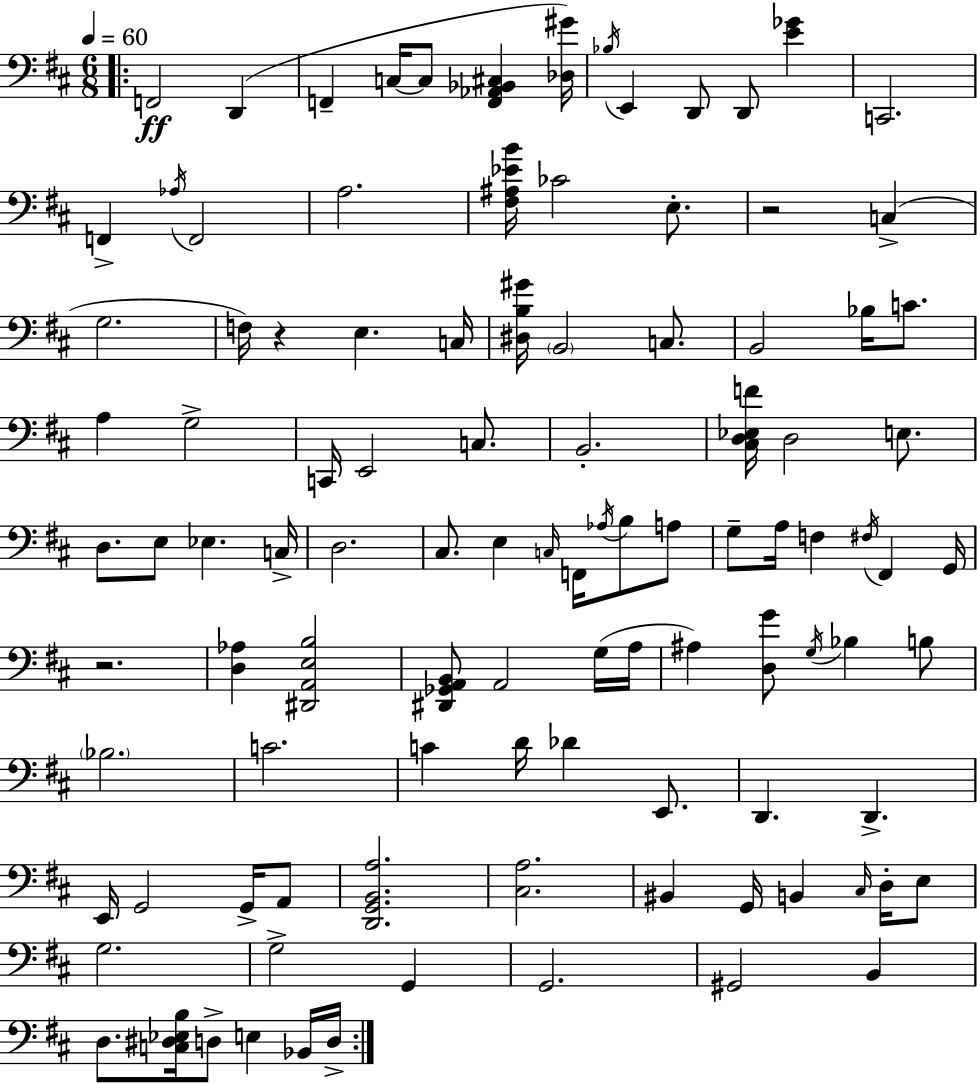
{
  \clef bass
  \numericTimeSignature
  \time 6/8
  \key d \major
  \tempo 4 = 60
  \repeat volta 2 { \bar ".|:" f,2\ff d,4( | f,4-- c16~ c8 <f, aes, bes, cis>4 <des gis'>16) | \acciaccatura { bes16 } e,4 d,8 d,8 <e' ges'>4 | c,2. | \break f,4-> \acciaccatura { aes16 } f,2 | a2. | <fis ais ees' b'>16 ces'2 e8.-. | r2 c4->( | \break g2. | f16) r4 e4. c16 | <dis b gis'>16 \parenthesize b,2 c8. | b,2 bes16 c'8. | \break a4 g2-> | c,16 e,2 c8. | b,2.-. | <cis d ees f'>16 d2 e8. | \break d8. e8 ees4. c16-> | d2. | cis8. e4 \grace { c16 } f,16 \acciaccatura { aes16 } b8 a8 | g8-- a16 f4 \acciaccatura { fis16 } fis,4 g,16 | \break r2. | <d aes>4 <dis, a, e b>2 | <dis, ges, a, b,>8 a,2 g16( a16 | ais4) <d g'>8 \acciaccatura { g16 } bes4 b8 | \break \parenthesize bes2. | c'2. | c'4 d'16 des'4 e,8. | d,4. d,4.-> | \break e,16 g,2 g,16-> a,8 | <d, g, b, a>2. | <cis a>2. | bis,4 g,16 b,4 \grace { cis16 } d16-. e8 | \break g2. | g2-> g,4 | g,2. | gis,2 b,4 | \break d8. <c dis ees b>16 d8-> e4 bes,16 d16-> | }
}